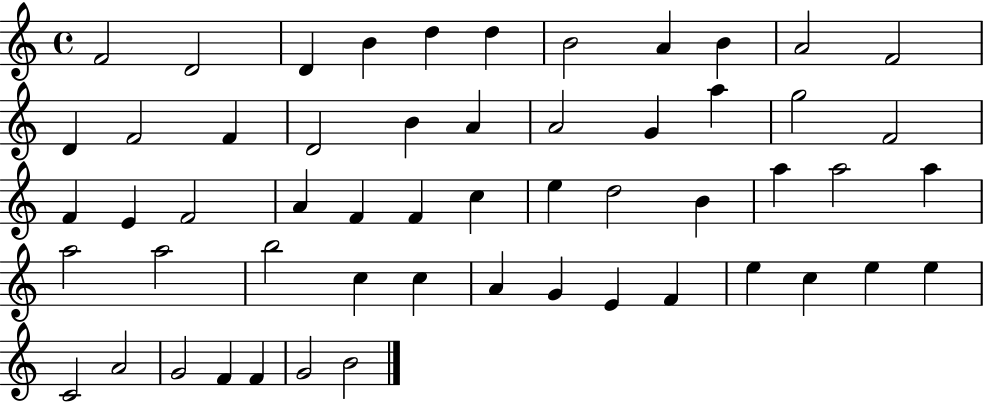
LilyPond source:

{
  \clef treble
  \time 4/4
  \defaultTimeSignature
  \key c \major
  f'2 d'2 | d'4 b'4 d''4 d''4 | b'2 a'4 b'4 | a'2 f'2 | \break d'4 f'2 f'4 | d'2 b'4 a'4 | a'2 g'4 a''4 | g''2 f'2 | \break f'4 e'4 f'2 | a'4 f'4 f'4 c''4 | e''4 d''2 b'4 | a''4 a''2 a''4 | \break a''2 a''2 | b''2 c''4 c''4 | a'4 g'4 e'4 f'4 | e''4 c''4 e''4 e''4 | \break c'2 a'2 | g'2 f'4 f'4 | g'2 b'2 | \bar "|."
}